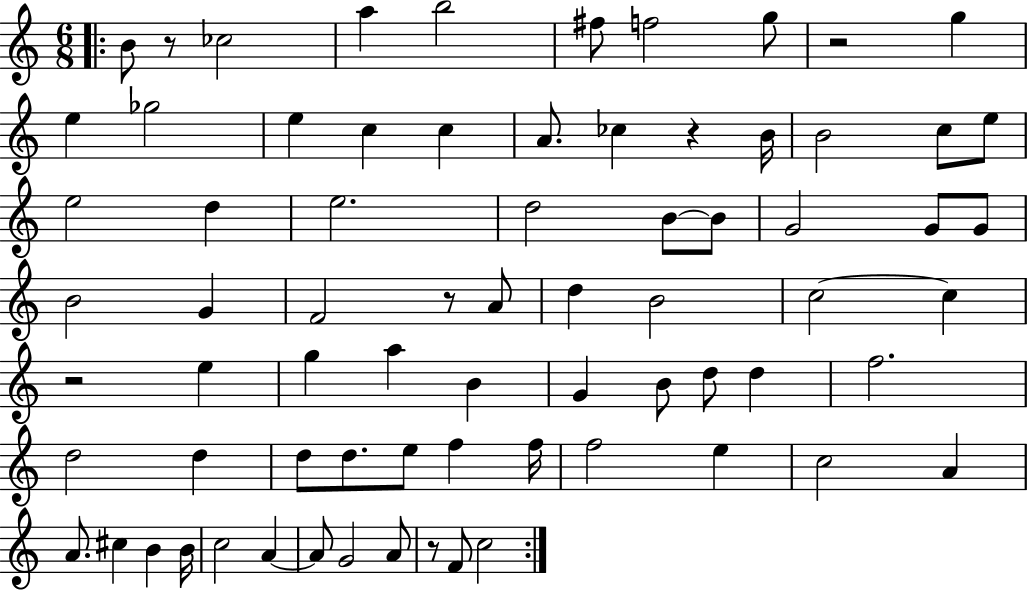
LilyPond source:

{
  \clef treble
  \numericTimeSignature
  \time 6/8
  \key c \major
  \repeat volta 2 { \bar ".|:" b'8 r8 ces''2 | a''4 b''2 | fis''8 f''2 g''8 | r2 g''4 | \break e''4 ges''2 | e''4 c''4 c''4 | a'8. ces''4 r4 b'16 | b'2 c''8 e''8 | \break e''2 d''4 | e''2. | d''2 b'8~ b'8 | g'2 g'8 g'8 | \break b'2 g'4 | f'2 r8 a'8 | d''4 b'2 | c''2~ c''4 | \break r2 e''4 | g''4 a''4 b'4 | g'4 b'8 d''8 d''4 | f''2. | \break d''2 d''4 | d''8 d''8. e''8 f''4 f''16 | f''2 e''4 | c''2 a'4 | \break a'8. cis''4 b'4 b'16 | c''2 a'4~ | a'8 g'2 a'8 | r8 f'8 c''2 | \break }
}